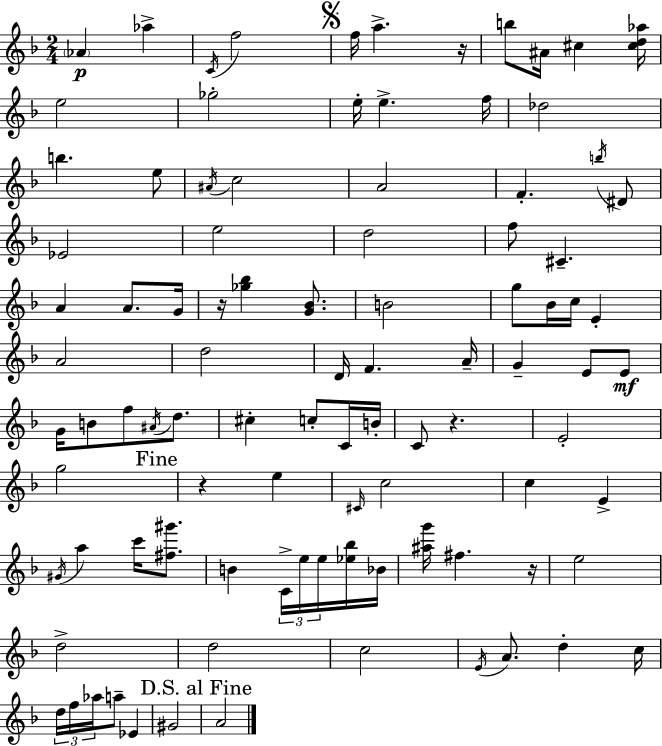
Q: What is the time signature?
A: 2/4